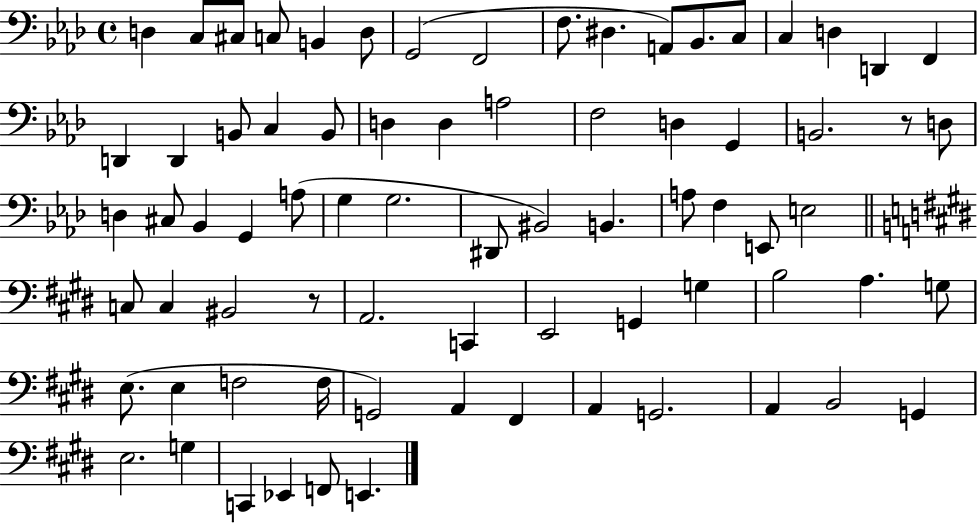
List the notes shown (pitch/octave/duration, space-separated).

D3/q C3/e C#3/e C3/e B2/q D3/e G2/h F2/h F3/e. D#3/q. A2/e Bb2/e. C3/e C3/q D3/q D2/q F2/q D2/q D2/q B2/e C3/q B2/e D3/q D3/q A3/h F3/h D3/q G2/q B2/h. R/e D3/e D3/q C#3/e Bb2/q G2/q A3/e G3/q G3/h. D#2/e B#2/h B2/q. A3/e F3/q E2/e E3/h C3/e C3/q B#2/h R/e A2/h. C2/q E2/h G2/q G3/q B3/h A3/q. G3/e E3/e. E3/q F3/h F3/s G2/h A2/q F#2/q A2/q G2/h. A2/q B2/h G2/q E3/h. G3/q C2/q Eb2/q F2/e E2/q.